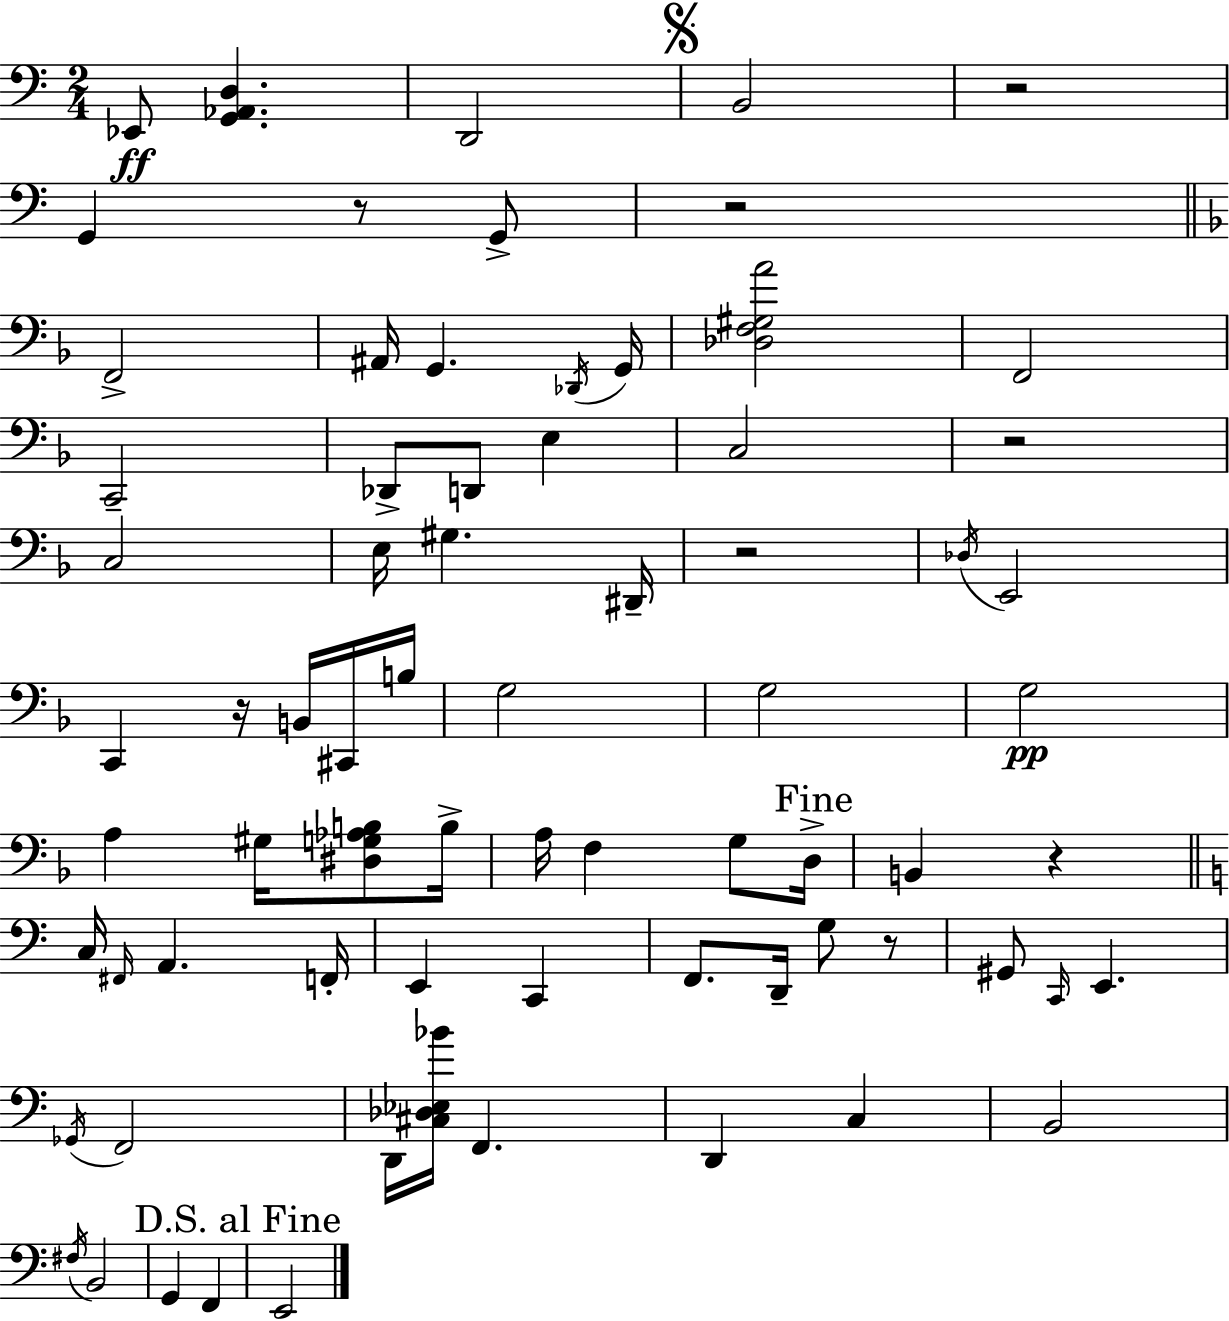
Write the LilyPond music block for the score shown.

{
  \clef bass
  \numericTimeSignature
  \time 2/4
  \key c \major
  ees,8\ff <g, aes, d>4. | d,2 | \mark \markup { \musicglyph "scripts.segno" } b,2 | r2 | \break g,4 r8 g,8-> | r2 | \bar "||" \break \key d \minor f,2-> | ais,16 g,4. \acciaccatura { des,16 } g,16 | <des f gis a'>2 | f,2 | \break c,2-- | des,8-> d,8 e4 | c2 | r2 | \break c2 | e16 gis4. dis,16-- | r2 | \acciaccatura { des16 } e,2 | \break c,4 r16 b,16 cis,16 b16 | g2 | g2 | g2\pp | \break a4 gis16 <dis g aes b>8 b16-> | a16 f4 g8 d16-> | \once \override Score.RehearsalMark.break-visibility = #begin-of-line-invisible \once \override Score.RehearsalMark.self-alignment-X = #RIGHT \mark "Fine" b,4 r4 | \bar "||" \break \key c \major c16 \grace { fis,16 } a,4. f,16-. | e,4 c,4 | f,8. d,16-- g8 r8 | gis,8 \grace { c,16 } e,4. | \break \acciaccatura { ges,16 } f,2 | d,16 <cis des ees bes'>16 f,4. | d,4 c4 | b,2 | \break \acciaccatura { fis16 } b,2 | g,4 f,4 | e,2 | \once \override Score.RehearsalMark.break-visibility = #begin-of-line-invisible \once \override Score.RehearsalMark.self-alignment-X = #RIGHT \mark "D.S. al Fine" \bar "|."
}